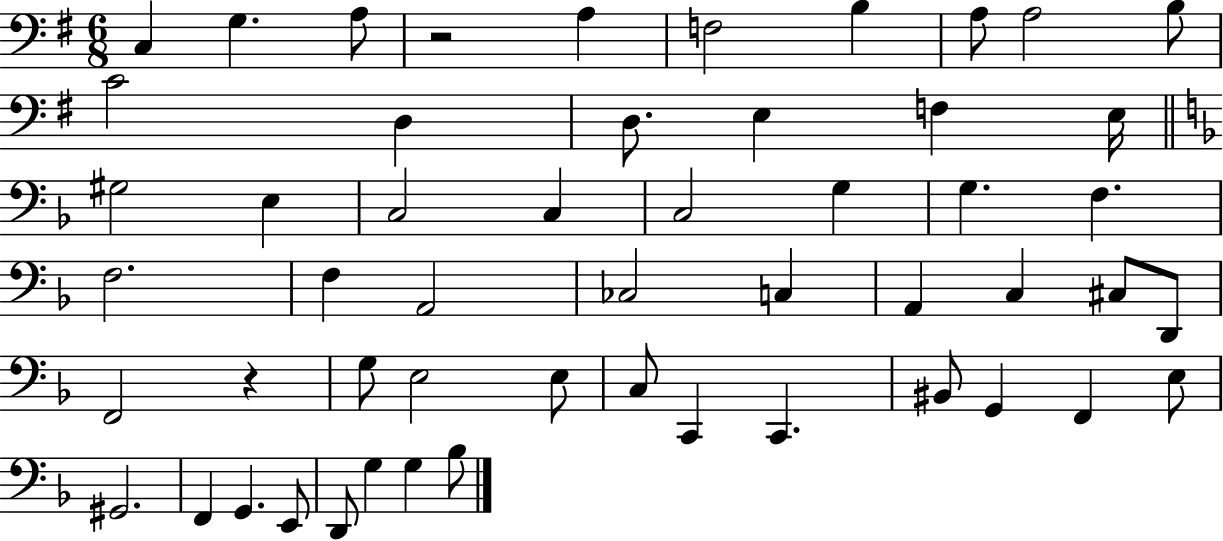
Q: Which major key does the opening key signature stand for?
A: G major